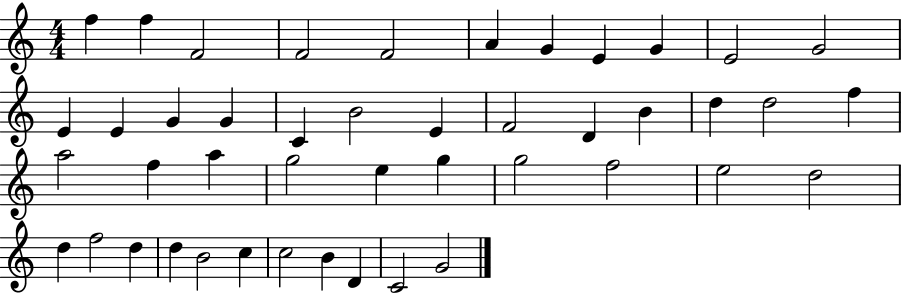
X:1
T:
M:4/4
L:1/8
K:C
f2 f2 F4 | F4 F4 | A2 G2 E2 G2 | E4 G4 |
E2 E2 G2 G2 | C2 B4 E2 | F4 D2 B2 | d2 d4 f2 |
a4 f2 a2 | g4 e2 g2 | g4 f4 | e4 d4 |
d2 f4 d2 | d2 B4 c2 | c4 B2 D2 | C4 G4 |]